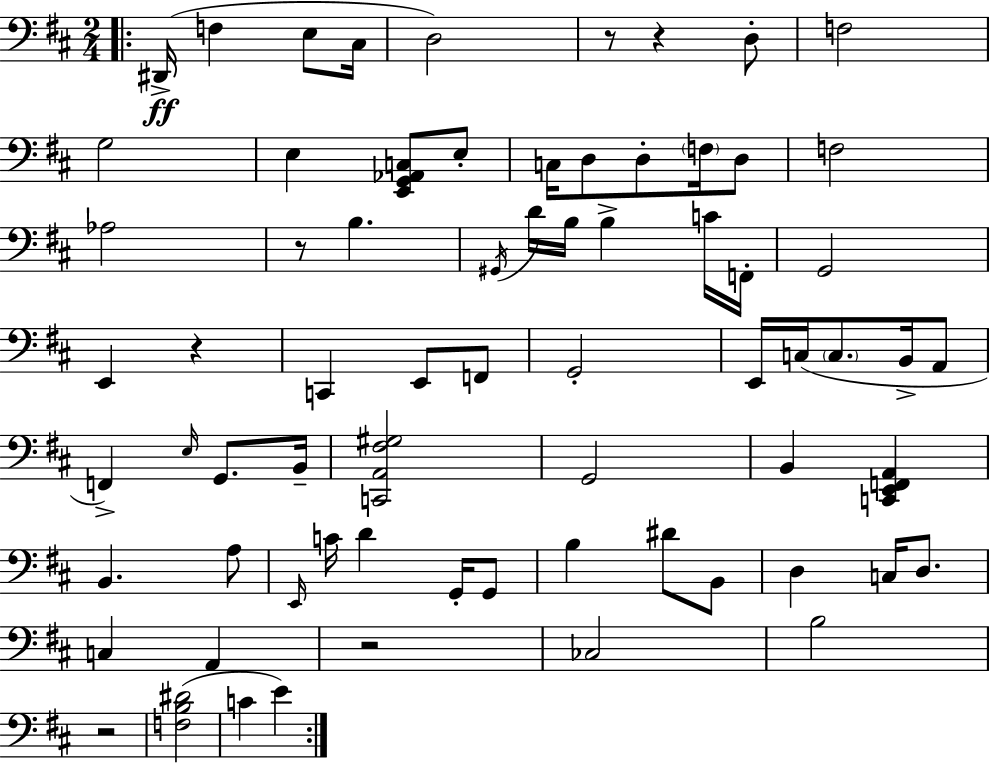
D#2/s F3/q E3/e C#3/s D3/h R/e R/q D3/e F3/h G3/h E3/q [E2,G2,Ab2,C3]/e E3/e C3/s D3/e D3/e F3/s D3/e F3/h Ab3/h R/e B3/q. {G#2/s} D4/s B3/s B3/q C4/s F2/s G2/h E2/q R/q C2/q E2/e F2/e G2/h E2/s C3/s C3/e. B2/s A2/e F2/q {E3/s} G2/e. B2/s [C2,A2,F#3,G#3]/h G2/h B2/q [C2,E2,F2,A2]/q B2/q. A3/e {E2/s} C4/s D4/q G2/s G2/e B3/q D#4/e B2/e D3/q C3/s D3/e. C3/q A2/q R/h Cb3/h B3/h R/h [F3,B3,D#4]/h C4/q E4/q